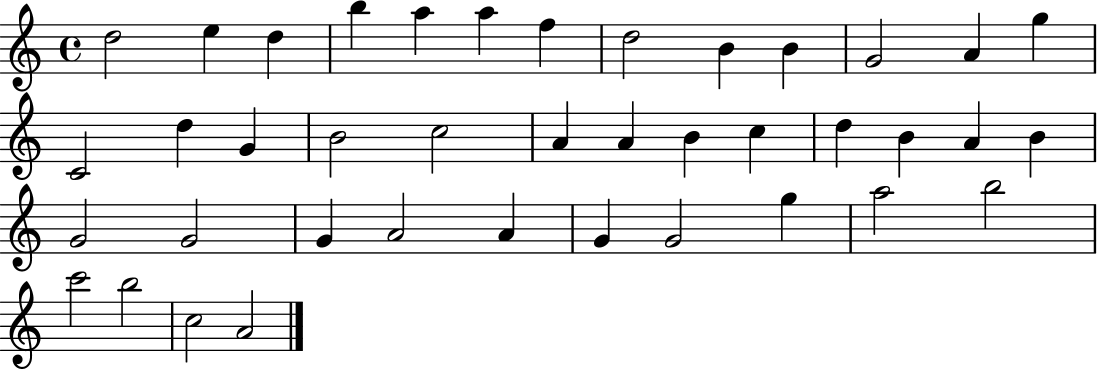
D5/h E5/q D5/q B5/q A5/q A5/q F5/q D5/h B4/q B4/q G4/h A4/q G5/q C4/h D5/q G4/q B4/h C5/h A4/q A4/q B4/q C5/q D5/q B4/q A4/q B4/q G4/h G4/h G4/q A4/h A4/q G4/q G4/h G5/q A5/h B5/h C6/h B5/h C5/h A4/h